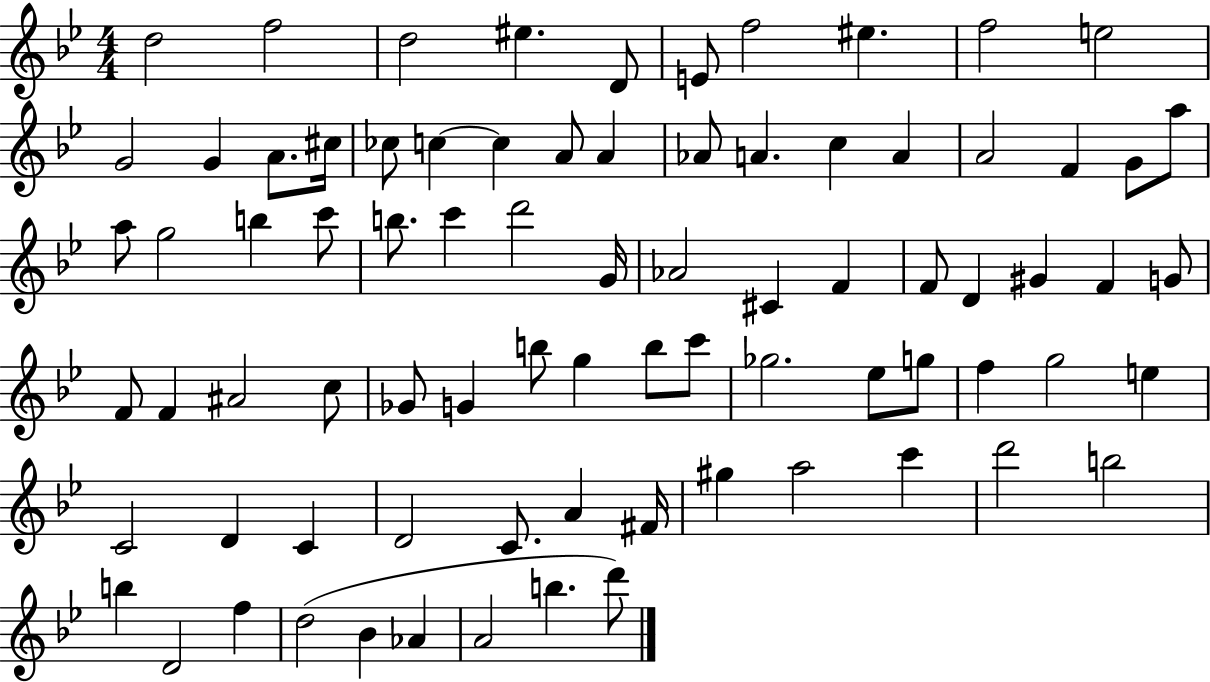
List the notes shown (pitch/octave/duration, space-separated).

D5/h F5/h D5/h E#5/q. D4/e E4/e F5/h E#5/q. F5/h E5/h G4/h G4/q A4/e. C#5/s Cb5/e C5/q C5/q A4/e A4/q Ab4/e A4/q. C5/q A4/q A4/h F4/q G4/e A5/e A5/e G5/h B5/q C6/e B5/e. C6/q D6/h G4/s Ab4/h C#4/q F4/q F4/e D4/q G#4/q F4/q G4/e F4/e F4/q A#4/h C5/e Gb4/e G4/q B5/e G5/q B5/e C6/e Gb5/h. Eb5/e G5/e F5/q G5/h E5/q C4/h D4/q C4/q D4/h C4/e. A4/q F#4/s G#5/q A5/h C6/q D6/h B5/h B5/q D4/h F5/q D5/h Bb4/q Ab4/q A4/h B5/q. D6/e